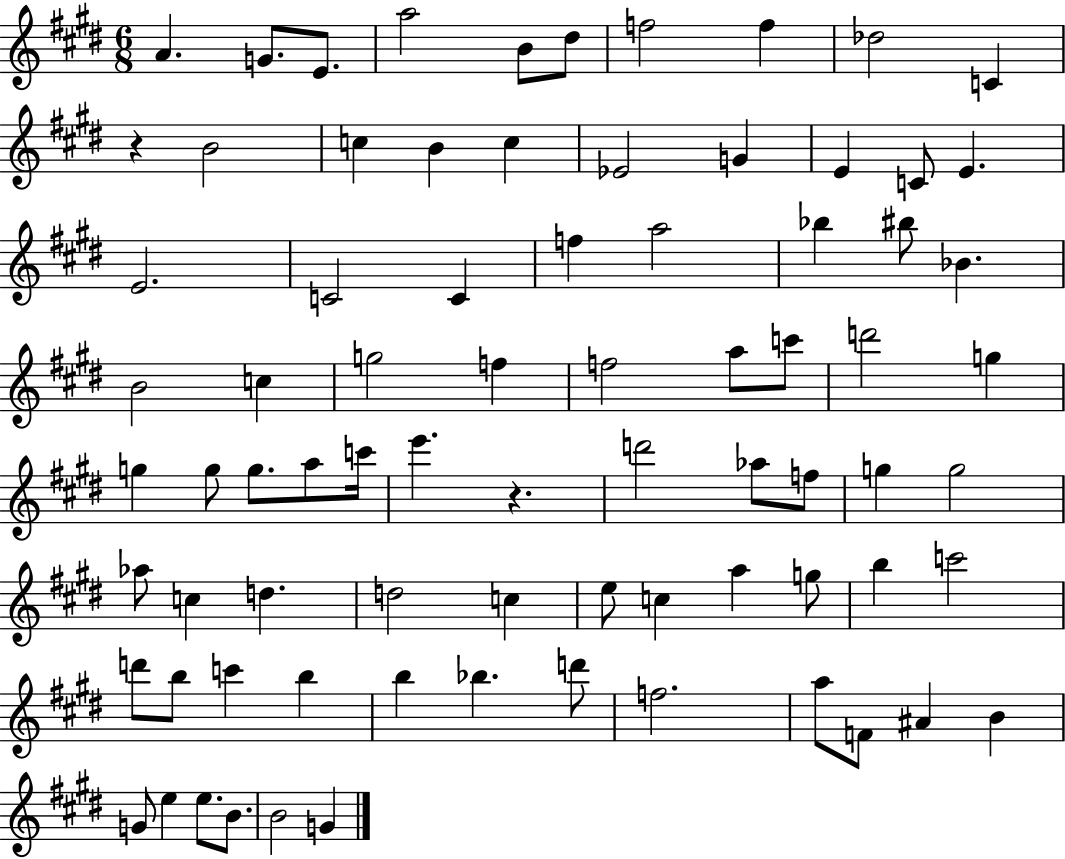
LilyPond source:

{
  \clef treble
  \numericTimeSignature
  \time 6/8
  \key e \major
  a'4. g'8. e'8. | a''2 b'8 dis''8 | f''2 f''4 | des''2 c'4 | \break r4 b'2 | c''4 b'4 c''4 | ees'2 g'4 | e'4 c'8 e'4. | \break e'2. | c'2 c'4 | f''4 a''2 | bes''4 bis''8 bes'4. | \break b'2 c''4 | g''2 f''4 | f''2 a''8 c'''8 | d'''2 g''4 | \break g''4 g''8 g''8. a''8 c'''16 | e'''4. r4. | d'''2 aes''8 f''8 | g''4 g''2 | \break aes''8 c''4 d''4. | d''2 c''4 | e''8 c''4 a''4 g''8 | b''4 c'''2 | \break d'''8 b''8 c'''4 b''4 | b''4 bes''4. d'''8 | f''2. | a''8 f'8 ais'4 b'4 | \break g'8 e''4 e''8. b'8. | b'2 g'4 | \bar "|."
}